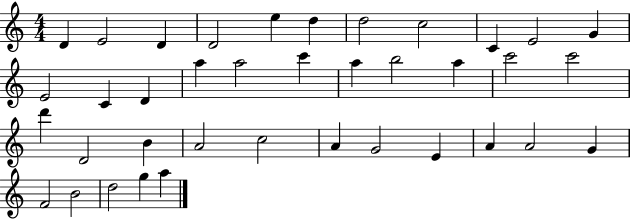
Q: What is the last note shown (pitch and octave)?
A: A5